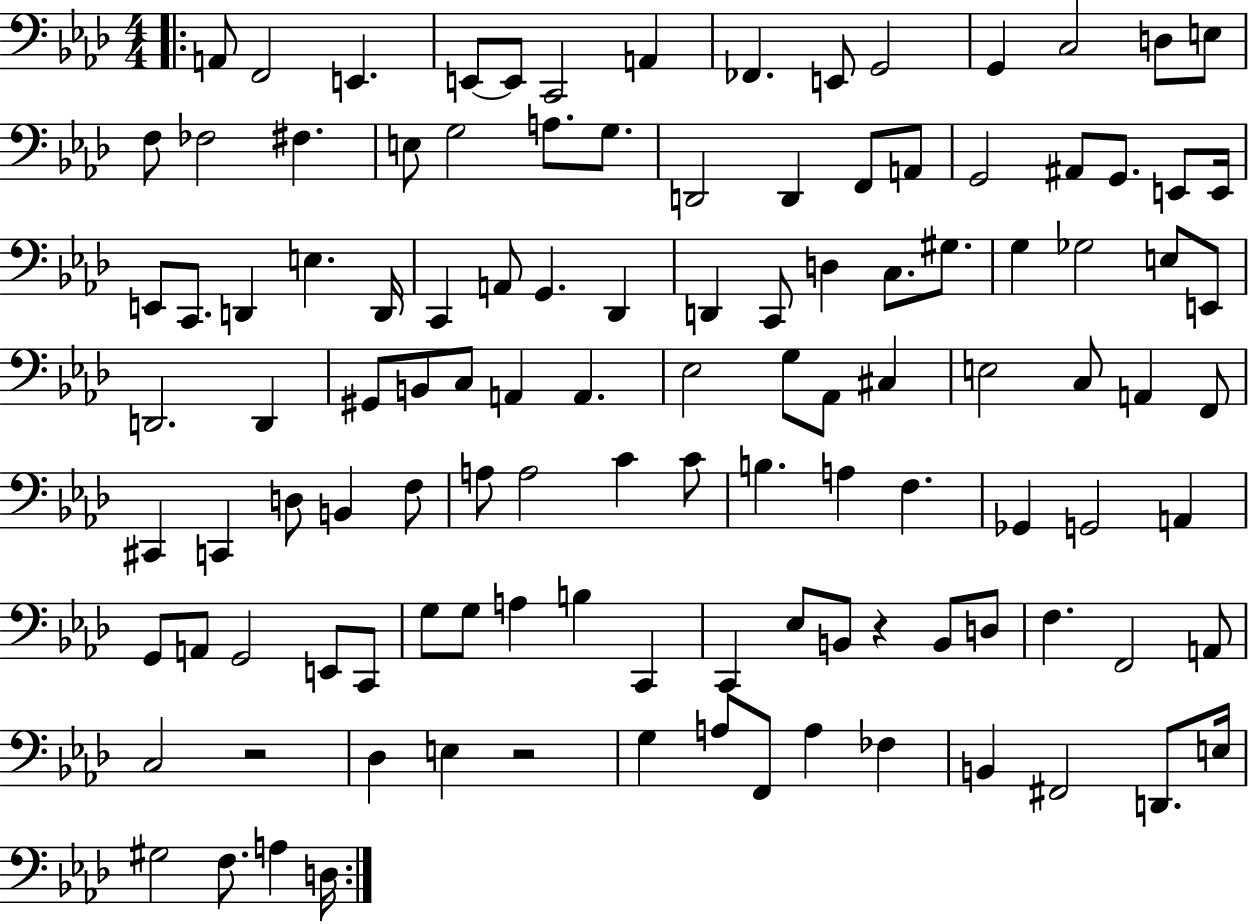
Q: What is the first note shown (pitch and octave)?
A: A2